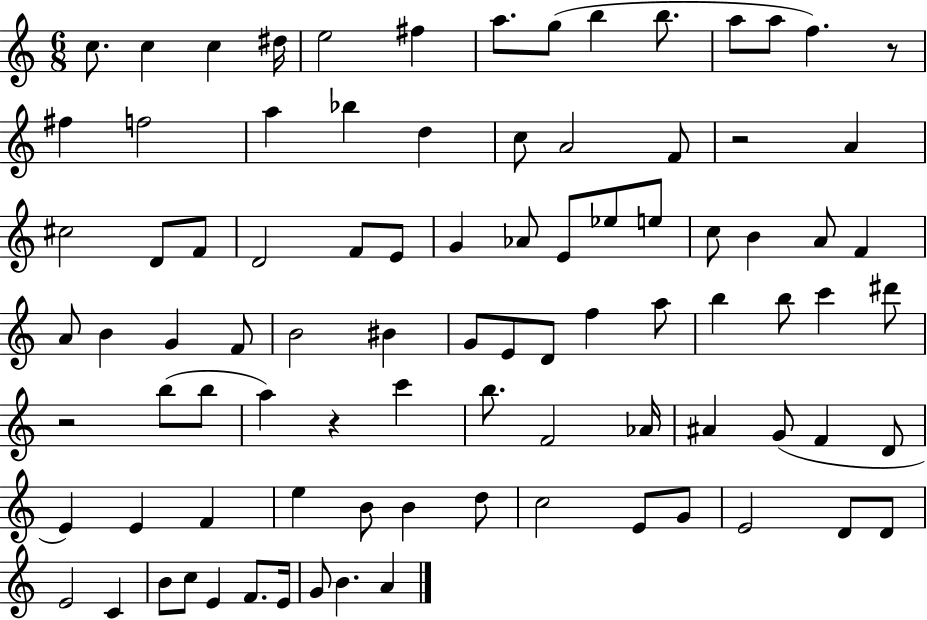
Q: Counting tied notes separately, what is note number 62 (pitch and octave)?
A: F4